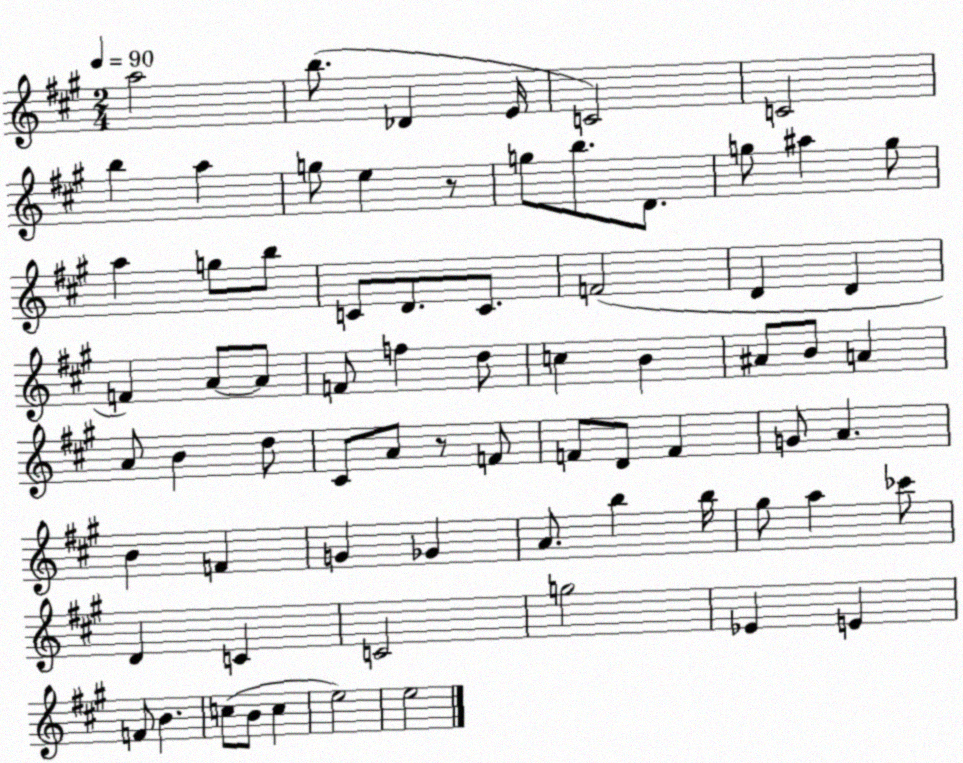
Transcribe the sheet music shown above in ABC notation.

X:1
T:
M:2/4
L:1/8
Q:1/4=90
K:A
a4 | (b3/2 _D2 E/2 | =C4) | =C4 |
b2 a2 | =g e2 z | =g b3/2 D3/2 | =g ^a2 =g |
a2 =g b | =C D3/2 =C3/2 | (=F4 | D2 D2 |
=F2) A- A | =F =f2 d | =c2 B2 | ^A B =A2 |
A B2 d | C A z =F | =F D =F2 | =G A3 |
B2 =F2 | =G2 _G2 | A3/2 b2 b/2 | g a2 _c' |
D2 =C2 | =C4 | =g4 | _E2 =E2 |
=F B3 | (=c B =c2 | e4) | e4 |]